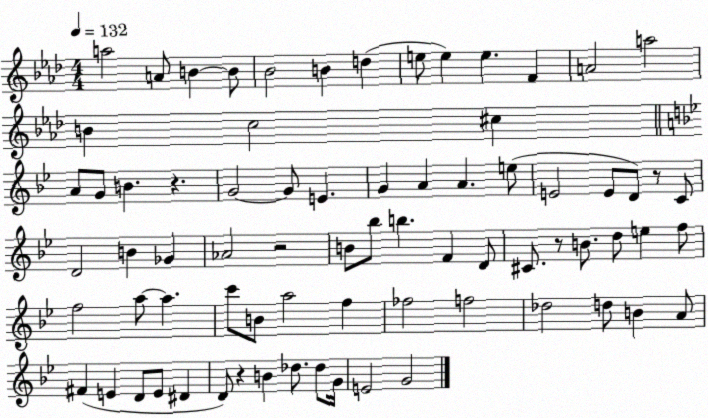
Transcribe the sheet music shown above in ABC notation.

X:1
T:
M:4/4
L:1/8
Q:1/4=132
K:Ab
=a4 =A =B2- =B | B4 =B2 (=d2 | =e =e2) =e3 F2 | =A4 =a4 |
=B2 c4 ^c2 ||
K:Bb
A G =B3 z3 | G4- G =E3 | G2 A2 A3 (=e | =E4 =E D) z C |
D4 =B2 _G2 | _A4 z4 | =B _b =b3 F2 D | ^C3/2 z =B3/2 d =e2 f |
f4 a- a3 | c' =B a4 f2 | _f4 =f4 | _d4 =d =B2 A |
(^F2 =E2 D =E ^D2 | D) z2 =B2 _d3/2 _d G/2 | =E4 G4 |]